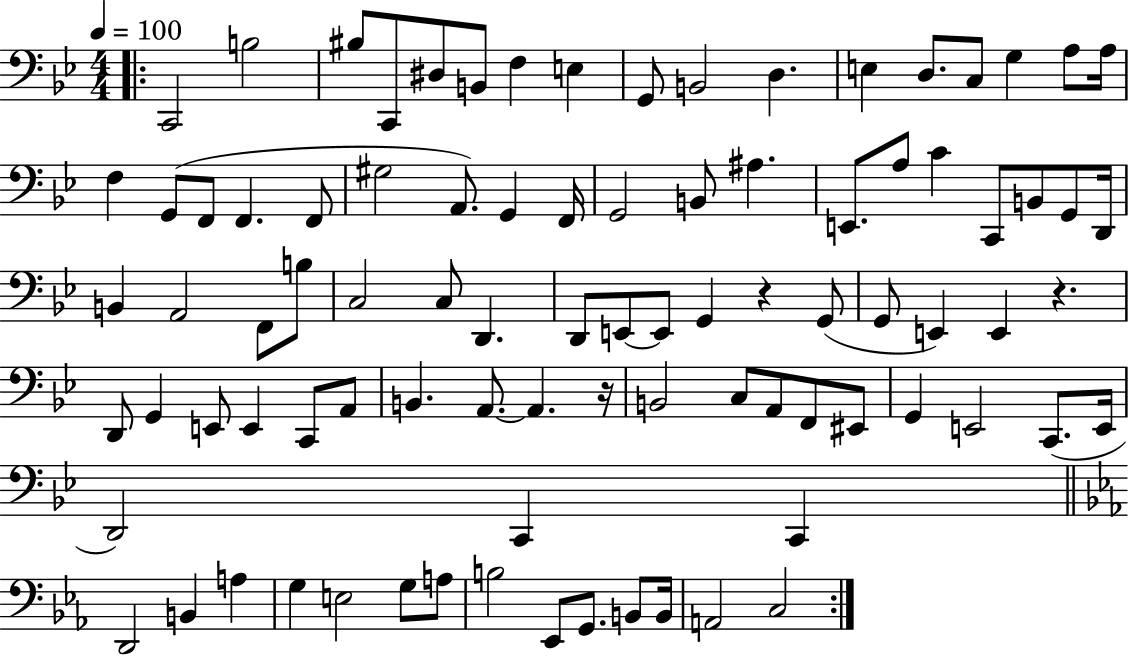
C2/h B3/h B#3/e C2/e D#3/e B2/e F3/q E3/q G2/e B2/h D3/q. E3/q D3/e. C3/e G3/q A3/e A3/s F3/q G2/e F2/e F2/q. F2/e G#3/h A2/e. G2/q F2/s G2/h B2/e A#3/q. E2/e. A3/e C4/q C2/e B2/e G2/e D2/s B2/q A2/h F2/e B3/e C3/h C3/e D2/q. D2/e E2/e E2/e G2/q R/q G2/e G2/e E2/q E2/q R/q. D2/e G2/q E2/e E2/q C2/e A2/e B2/q. A2/e. A2/q. R/s B2/h C3/e A2/e F2/e E#2/e G2/q E2/h C2/e. E2/s D2/h C2/q C2/q D2/h B2/q A3/q G3/q E3/h G3/e A3/e B3/h Eb2/e G2/e. B2/e B2/s A2/h C3/h